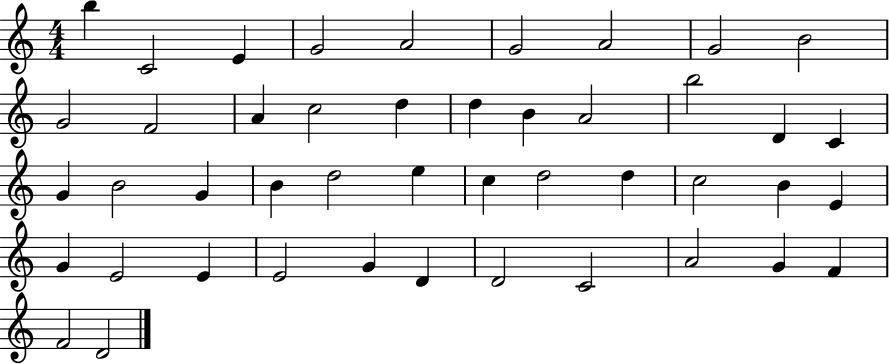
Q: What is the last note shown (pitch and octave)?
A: D4